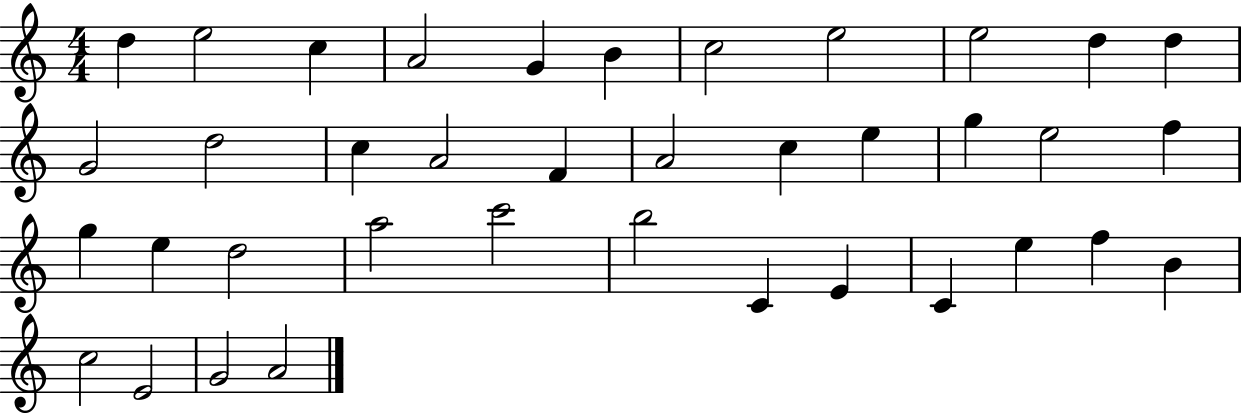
X:1
T:
M:4/4
L:1/8
K:C
d2 e4 c2 | A4 G2 B2 | c4 e4 | e4 d2 d2 |
G4 d4 | c2 A4 F2 | A4 c2 e2 | g2 e4 f2 |
g2 e2 d4 | a4 c'4 | b4 C2 E2 | C2 e2 f2 B2 |
c4 E4 | G4 A4 |]